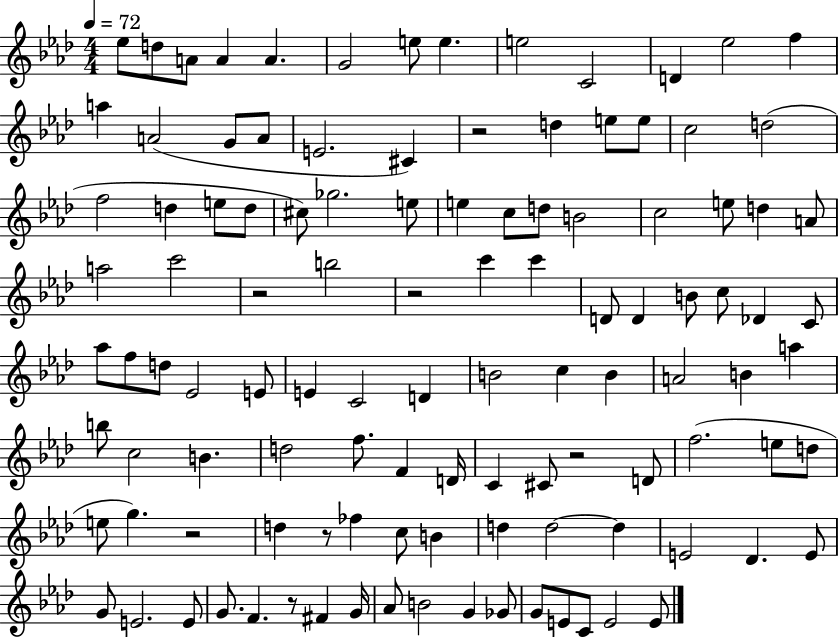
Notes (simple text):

Eb5/e D5/e A4/e A4/q A4/q. G4/h E5/e E5/q. E5/h C4/h D4/q Eb5/h F5/q A5/q A4/h G4/e A4/e E4/h. C#4/q R/h D5/q E5/e E5/e C5/h D5/h F5/h D5/q E5/e D5/e C#5/e Gb5/h. E5/e E5/q C5/e D5/e B4/h C5/h E5/e D5/q A4/e A5/h C6/h R/h B5/h R/h C6/q C6/q D4/e D4/q B4/e C5/e Db4/q C4/e Ab5/e F5/e D5/e Eb4/h E4/e E4/q C4/h D4/q B4/h C5/q B4/q A4/h B4/q A5/q B5/e C5/h B4/q. D5/h F5/e. F4/q D4/s C4/q C#4/e R/h D4/e F5/h. E5/e D5/e E5/e G5/q. R/h D5/q R/e Fb5/q C5/e B4/q D5/q D5/h D5/q E4/h Db4/q. E4/e G4/e E4/h. E4/e G4/e. F4/q. R/e F#4/q G4/s Ab4/e B4/h G4/q Gb4/e G4/e E4/e C4/e E4/h E4/e